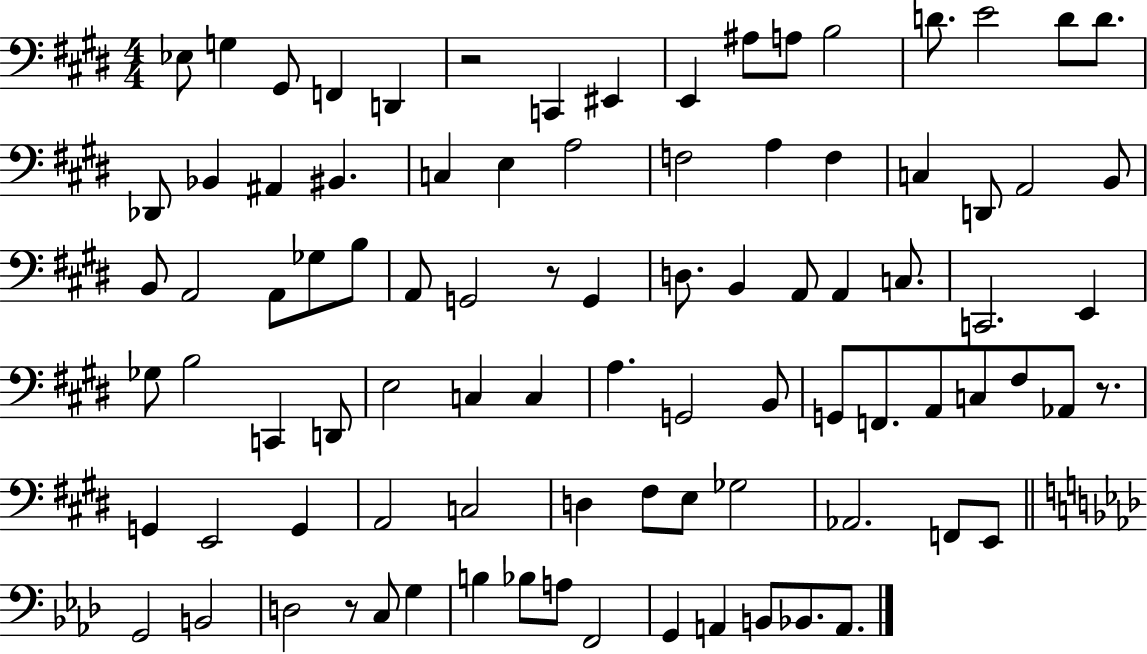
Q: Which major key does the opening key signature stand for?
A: E major